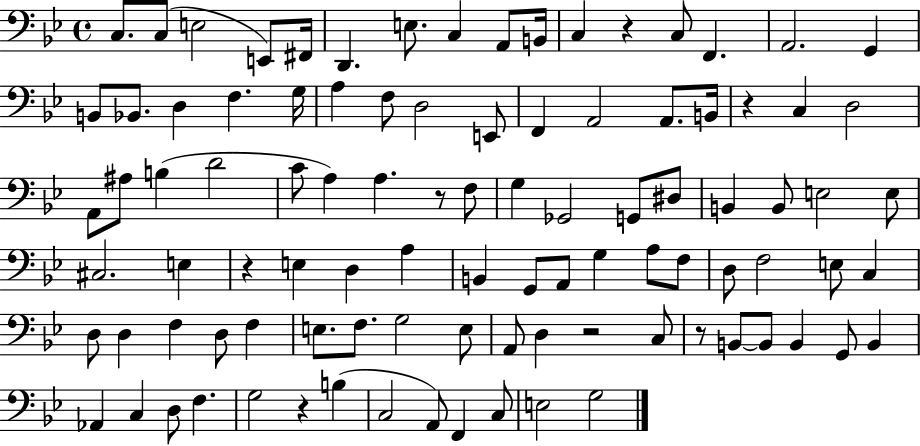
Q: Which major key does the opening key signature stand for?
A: Bb major